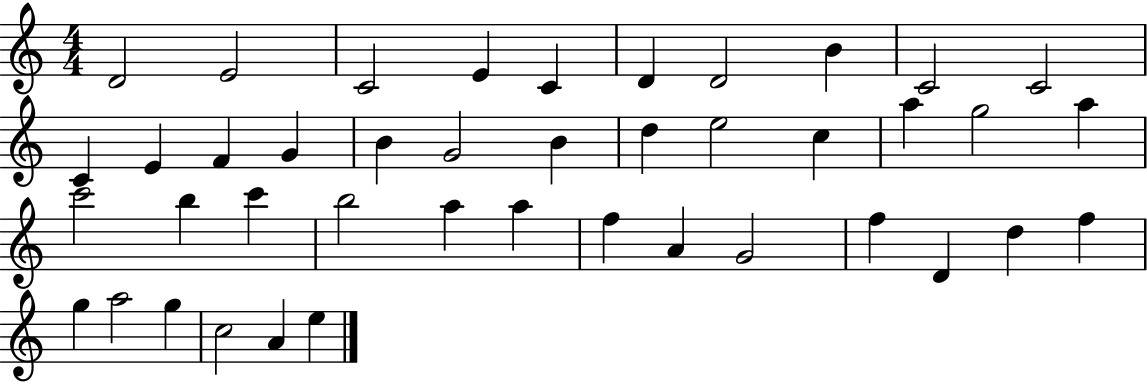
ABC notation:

X:1
T:
M:4/4
L:1/8
K:C
D4 E4 | C4 E2 C2 | D2 D4 B2 | C4 C4 |
C2 E2 F2 G2 | B2 G4 B2 | d2 e4 c2 | a2 g4 a2 |
c'4 b2 c'2 | b4 a2 a2 | f2 A2 G4 | f2 D2 d2 f2 |
g2 a4 g2 | c4 A2 e2 |]